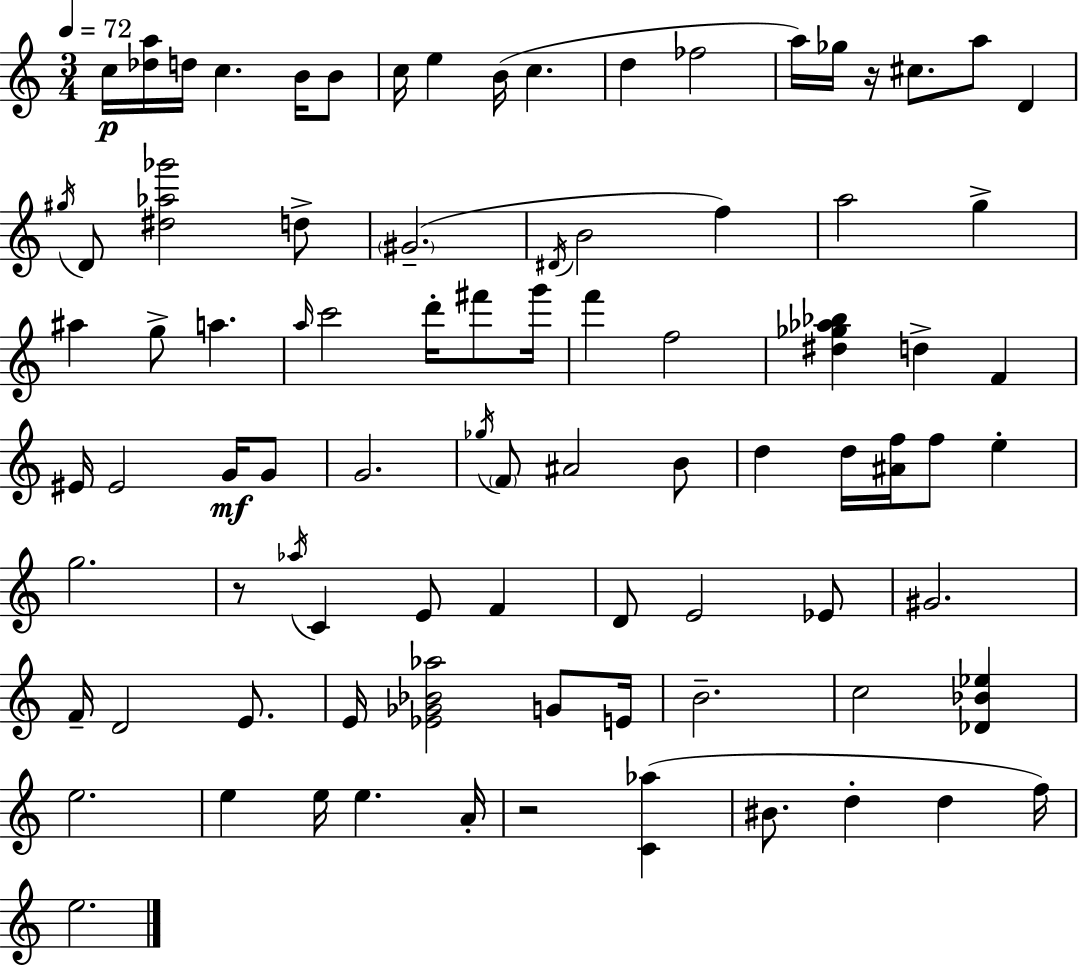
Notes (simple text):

C5/s [Db5,A5]/s D5/s C5/q. B4/s B4/e C5/s E5/q B4/s C5/q. D5/q Fb5/h A5/s Gb5/s R/s C#5/e. A5/e D4/q {G#5/s} D4/e [D#5,Ab5,Gb6]/h D5/e G#4/h. {D#4/s} B4/h F5/q A5/h G5/q A#5/q G5/e A5/q. {A5/s} C6/h D6/s F#6/e G6/s F6/q F5/h [D#5,Gb5,Ab5,Bb5]/q D5/q F4/q E#4/s E#4/h G4/s G4/e G4/h. {Gb5/s} F4/e A#4/h B4/e D5/q D5/s [A#4,F5]/s F5/e E5/q G5/h. R/e {Ab5/s} C4/q E4/e F4/q D4/e E4/h Eb4/e G#4/h. F4/s D4/h E4/e. E4/s [Eb4,Gb4,Bb4,Ab5]/h G4/e E4/s B4/h. C5/h [Db4,Bb4,Eb5]/q E5/h. E5/q E5/s E5/q. A4/s R/h [C4,Ab5]/q B#4/e. D5/q D5/q F5/s E5/h.